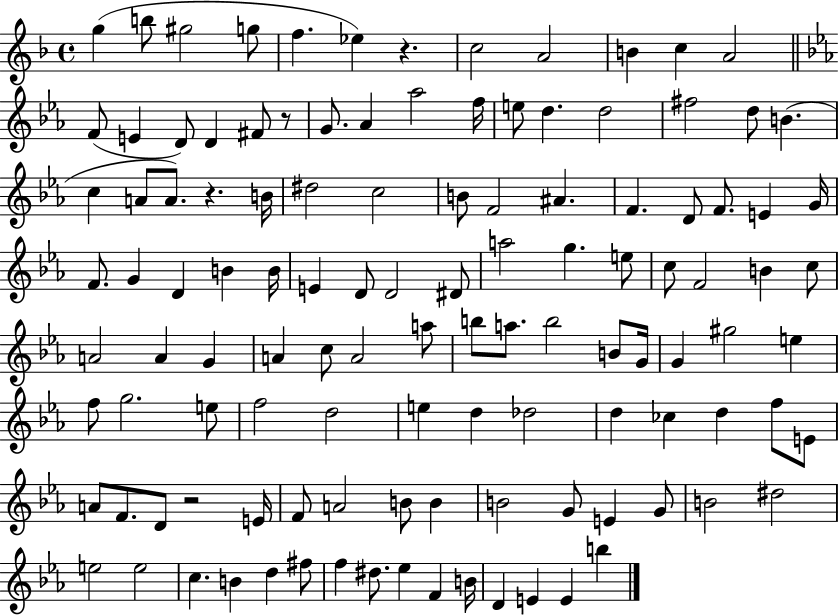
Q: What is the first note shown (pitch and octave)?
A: G5